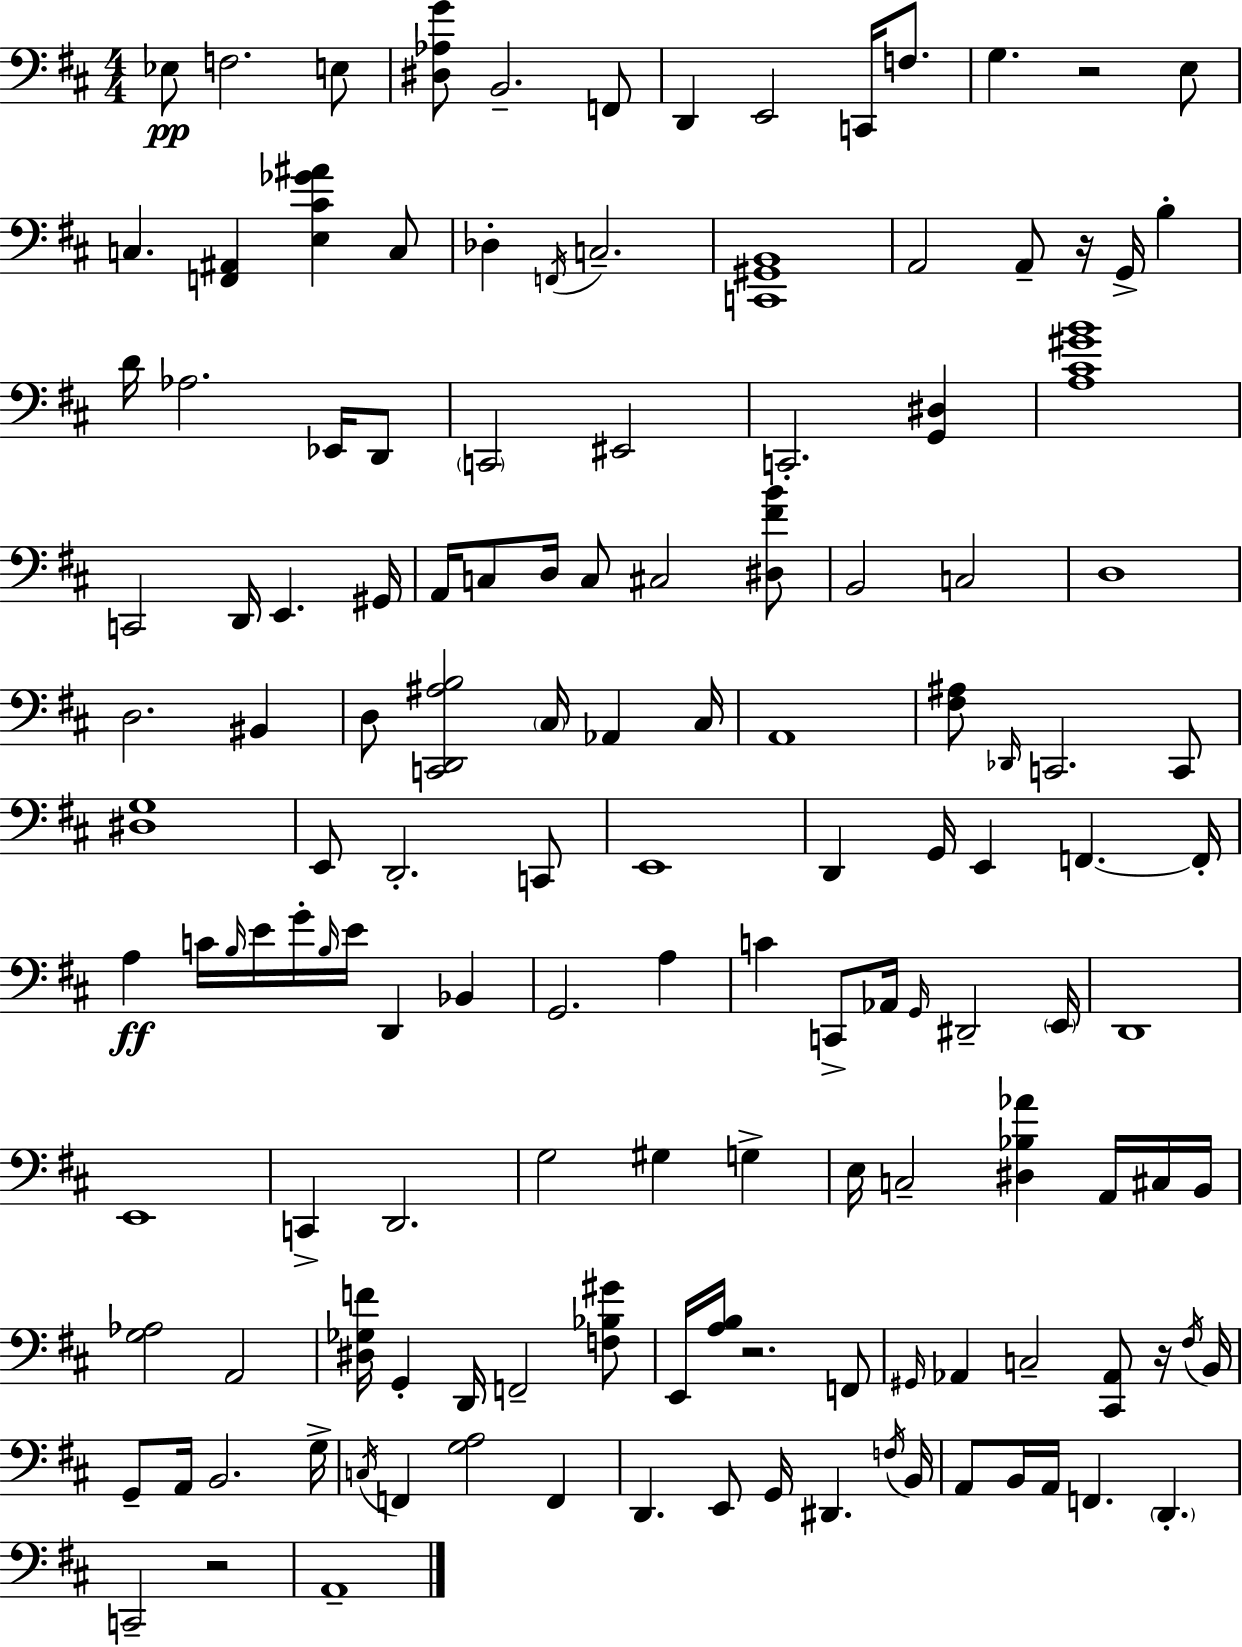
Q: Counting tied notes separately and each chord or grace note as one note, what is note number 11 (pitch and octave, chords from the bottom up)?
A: G3